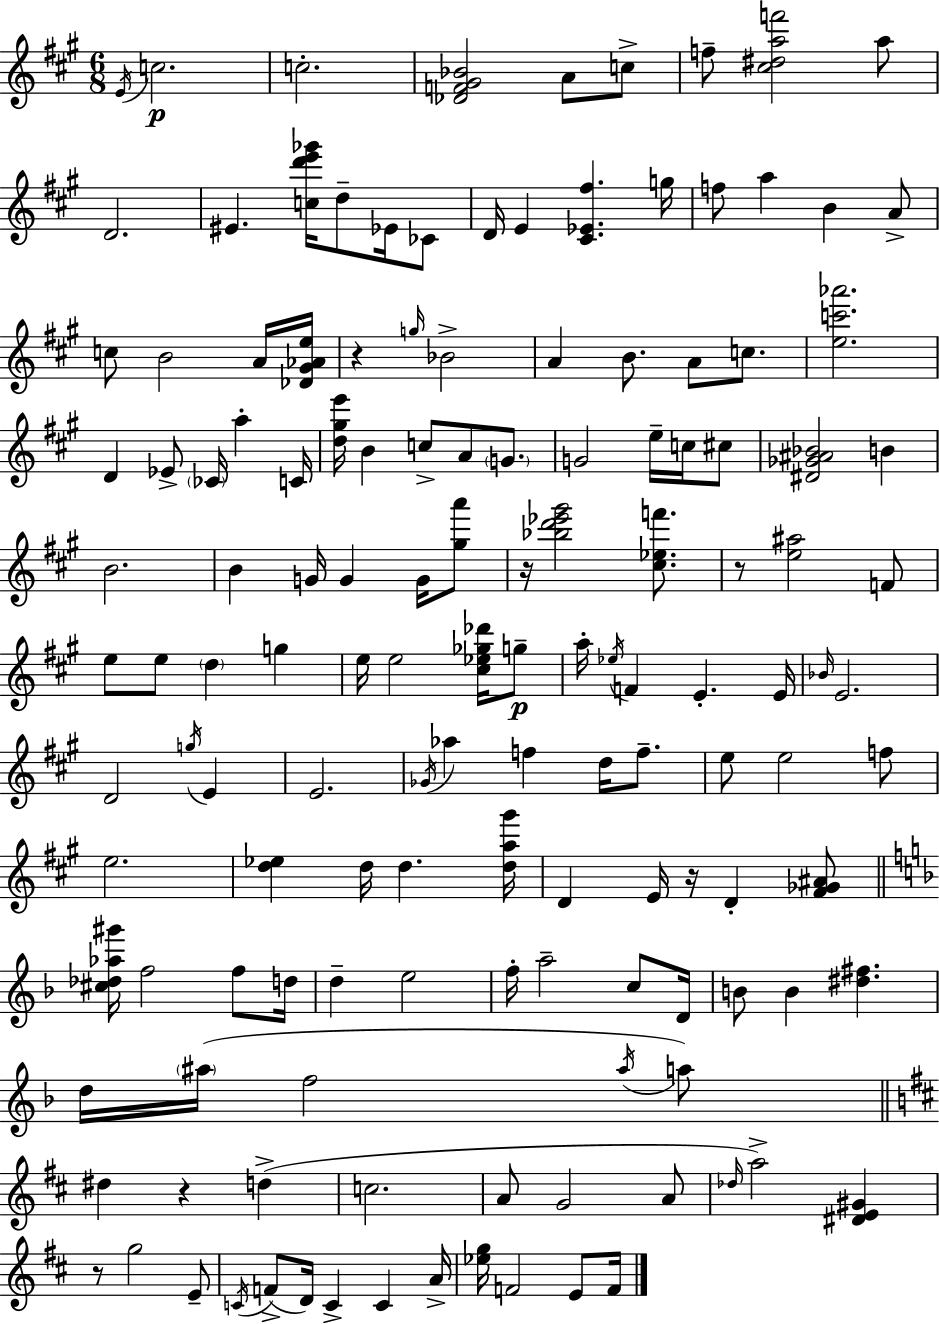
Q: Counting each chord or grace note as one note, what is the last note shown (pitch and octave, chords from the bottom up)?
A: F4